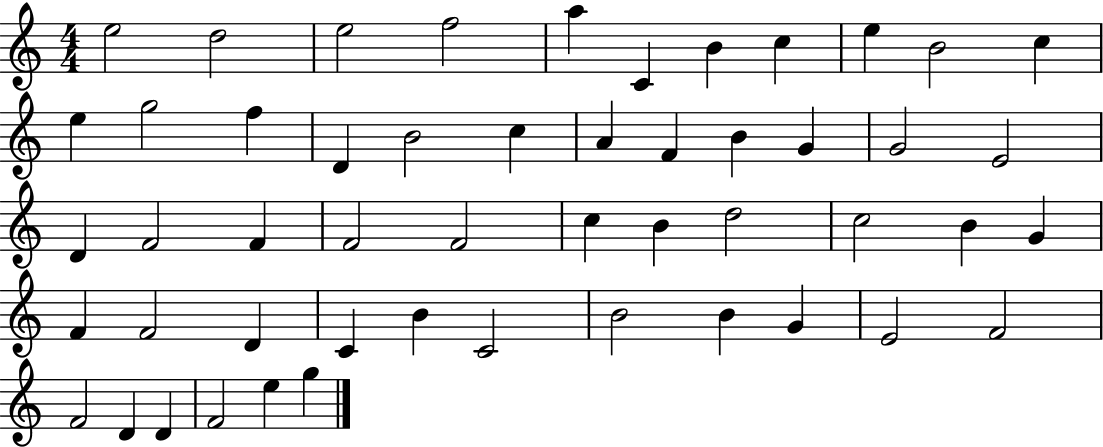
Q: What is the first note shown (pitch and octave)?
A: E5